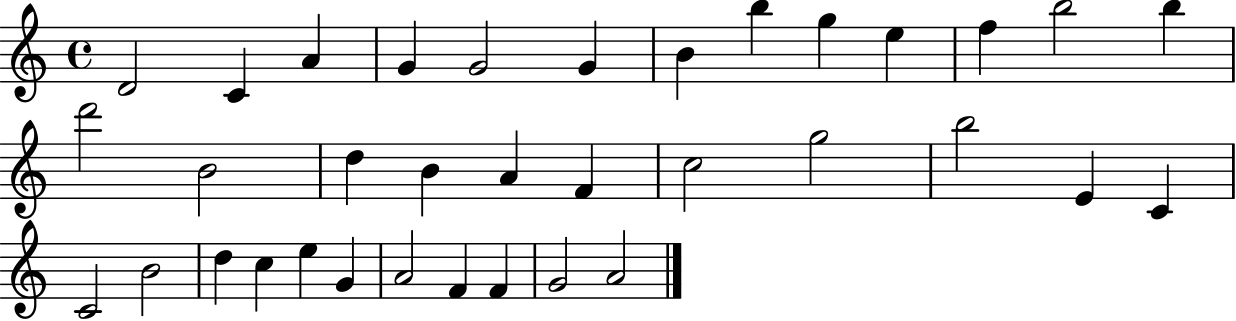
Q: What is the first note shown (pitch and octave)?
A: D4